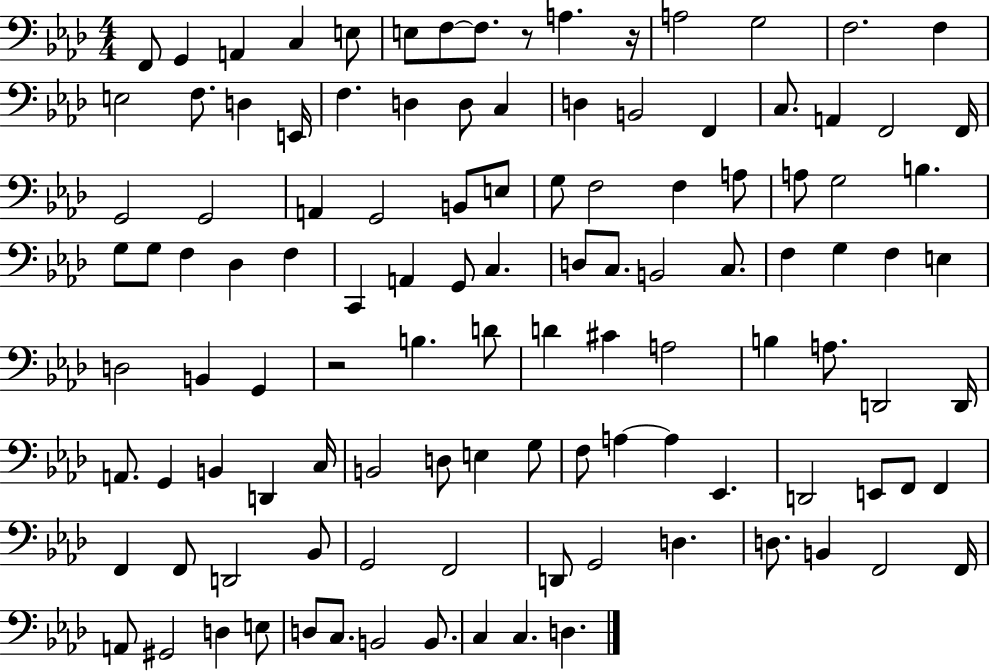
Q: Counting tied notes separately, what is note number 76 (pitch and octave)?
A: B2